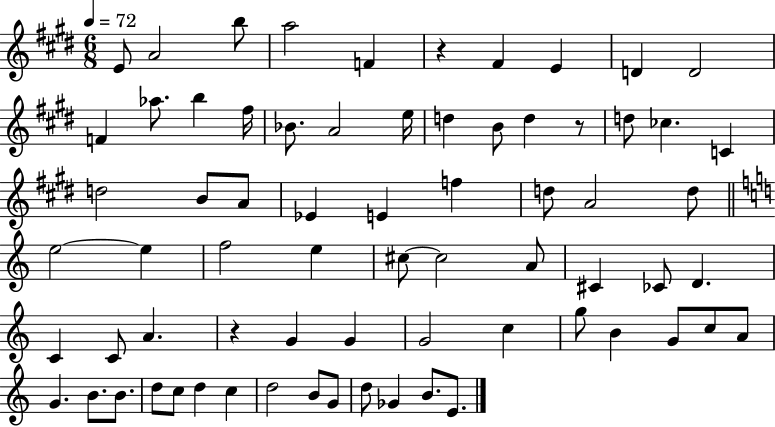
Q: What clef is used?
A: treble